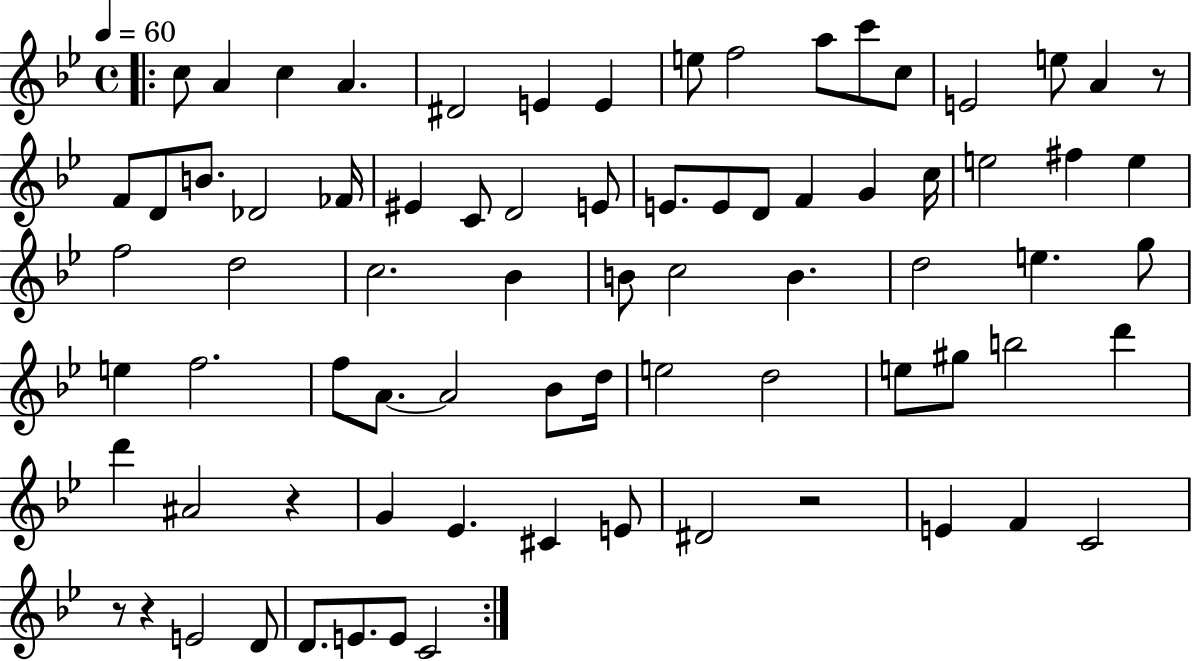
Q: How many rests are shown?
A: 5